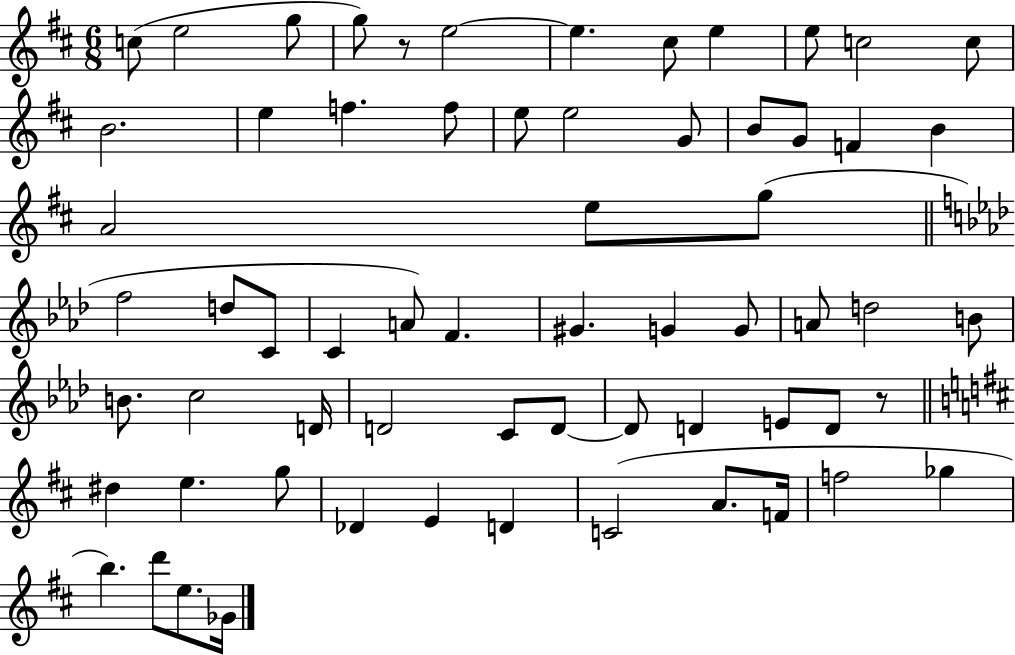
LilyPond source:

{
  \clef treble
  \numericTimeSignature
  \time 6/8
  \key d \major
  c''8( e''2 g''8 | g''8) r8 e''2~ | e''4. cis''8 e''4 | e''8 c''2 c''8 | \break b'2. | e''4 f''4. f''8 | e''8 e''2 g'8 | b'8 g'8 f'4 b'4 | \break a'2 e''8 g''8( | \bar "||" \break \key aes \major f''2 d''8 c'8 | c'4 a'8) f'4. | gis'4. g'4 g'8 | a'8 d''2 b'8 | \break b'8. c''2 d'16 | d'2 c'8 d'8~ | d'8 d'4 e'8 d'8 r8 | \bar "||" \break \key d \major dis''4 e''4. g''8 | des'4 e'4 d'4 | c'2( a'8. f'16 | f''2 ges''4 | \break b''4.) d'''8 e''8. ges'16 | \bar "|."
}